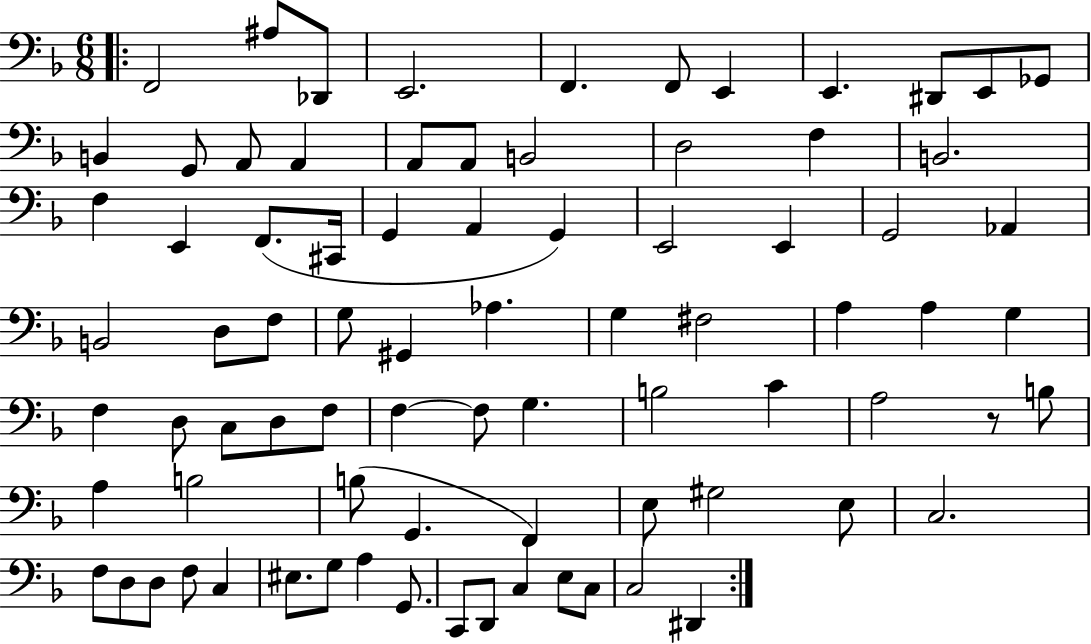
X:1
T:
M:6/8
L:1/8
K:F clef=bass
|: F,,4 ^A, _D,, | E,,6 | F,,3 F,, E,,2 | E,,3 ^D,, E,, _G,, |
=B,,2 G,, A,, A,,2 | A,, A,, =B,,4 | D,4 F,2 | =B,,6 |
F,2 E,,2 (F,,3/2 ^C,,/2 | G,,2 A,,2 G,,2) | E,,4 E,,2 | G,,4 _A,,2 |
=B,,4 D, F, | G, ^G,,2 _A,3 | G,2 ^F,4 | A,2 A,2 G,2 |
F,2 D, C, D, F, | F,2- F, G,3 | =B,4 C2 | A,4 z =B, |
A,2 =B,4 | (=B, G,,3 F,,2) | E, ^G,4 E, | C,6 |
F, D, D, F, C,2 | ^E,3/2 G, A,2 G,,3/2 | C,, D,, C,2 E, C, | C,4 ^D,,2 :|